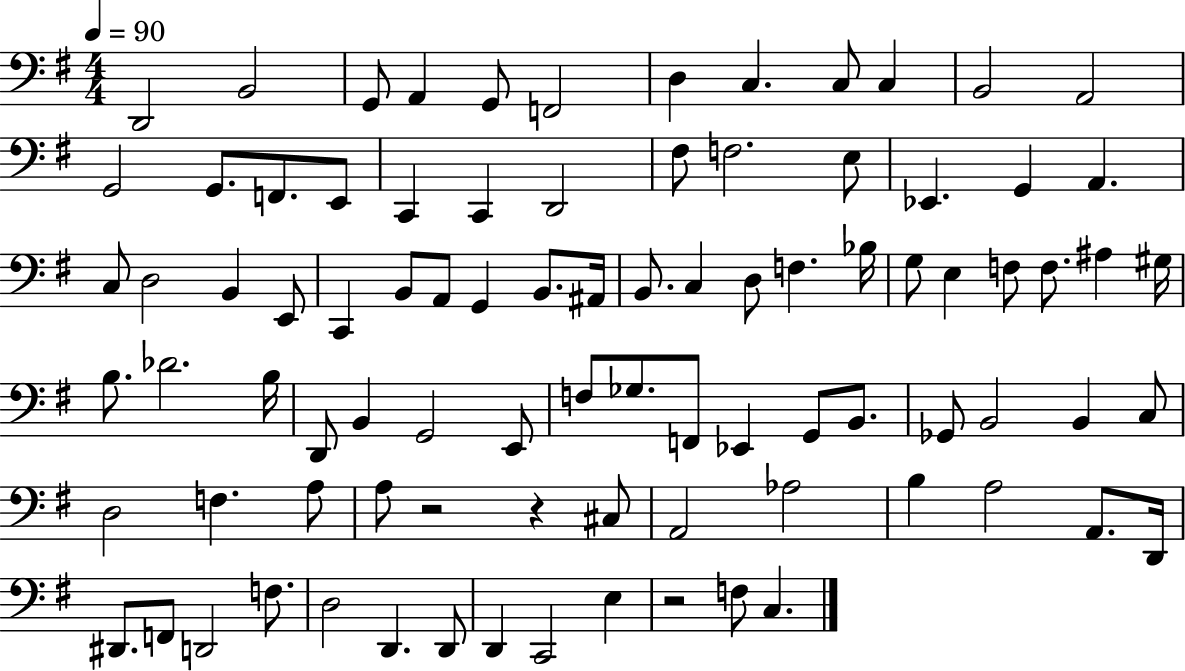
{
  \clef bass
  \numericTimeSignature
  \time 4/4
  \key g \major
  \tempo 4 = 90
  d,2 b,2 | g,8 a,4 g,8 f,2 | d4 c4. c8 c4 | b,2 a,2 | \break g,2 g,8. f,8. e,8 | c,4 c,4 d,2 | fis8 f2. e8 | ees,4. g,4 a,4. | \break c8 d2 b,4 e,8 | c,4 b,8 a,8 g,4 b,8. ais,16 | b,8. c4 d8 f4. bes16 | g8 e4 f8 f8. ais4 gis16 | \break b8. des'2. b16 | d,8 b,4 g,2 e,8 | f8 ges8. f,8 ees,4 g,8 b,8. | ges,8 b,2 b,4 c8 | \break d2 f4. a8 | a8 r2 r4 cis8 | a,2 aes2 | b4 a2 a,8. d,16 | \break dis,8. f,8 d,2 f8. | d2 d,4. d,8 | d,4 c,2 e4 | r2 f8 c4. | \break \bar "|."
}